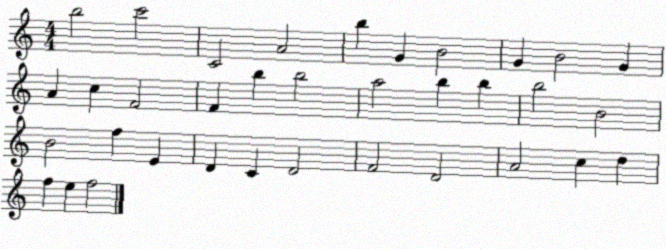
X:1
T:
M:4/4
L:1/8
K:C
b4 c'4 | C4 A4 | b2 G2 B4 | G2 B4 G2 |
A2 c2 F4 | F2 b2 b4 | a4 b2 b2 | b4 B4 |
B4 f2 E2 | D2 C2 D4 | F4 D4 | A4 c2 d2 |
f2 e2 f4 |]